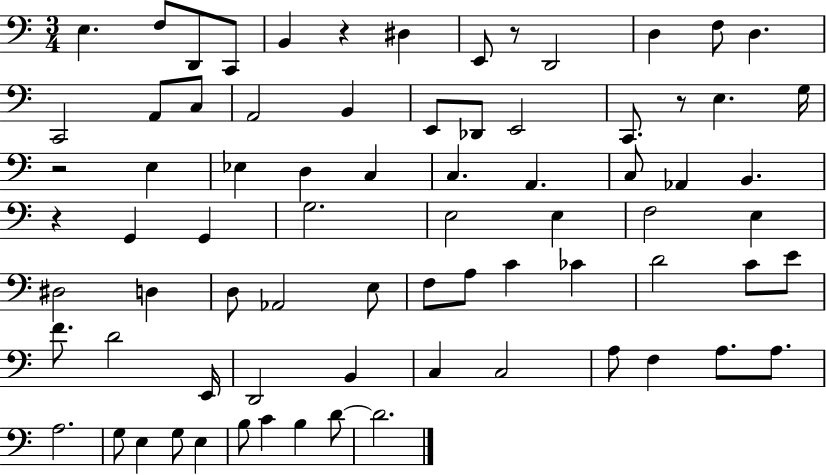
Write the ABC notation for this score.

X:1
T:
M:3/4
L:1/8
K:C clef=bass
E,3 F, D,, C,, | B,,2 z2 ^D,2 | E,, z D,,4 | D,2 F, D,3 |
C,,4 A,, C, | A,,4 B,,2 | E,, _D,, E,,4 | C,,3/2 z E,3 G,/2 |
z4 E,2 | _E,2 D,2 C,2 | C,3 A,,3 | C, _A,,2 B,,3 |
z2 G,,2 G,,2 | G,6 | E,4 E,2 | F,4 E,2 |
^D,4 =D,2 | D, _A,,4 E, | F, A, C2 _C2 | D4 C E |
F3/2 D4 E,,/2 | D,,4 B,,2 | C,2 C,4 | A, F,2 A,3/2 A,3/2 |
A,6 | G, E,2 G, E,2 | B, C2 B,2 D- | D6 |]